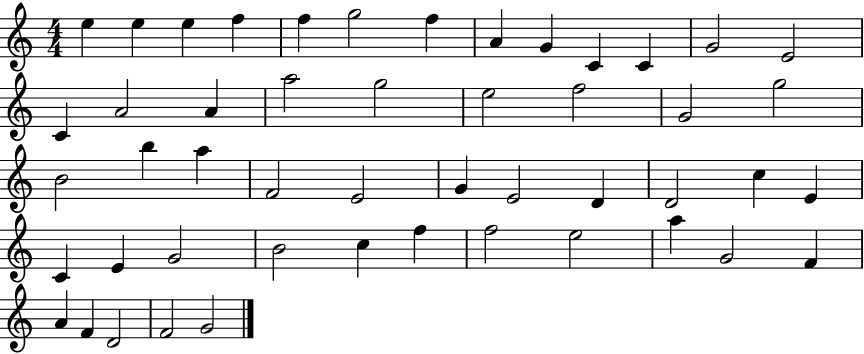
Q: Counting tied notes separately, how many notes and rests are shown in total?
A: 49